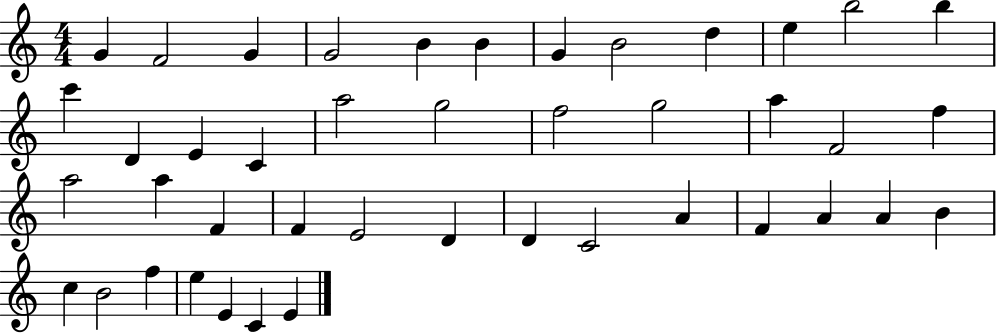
G4/q F4/h G4/q G4/h B4/q B4/q G4/q B4/h D5/q E5/q B5/h B5/q C6/q D4/q E4/q C4/q A5/h G5/h F5/h G5/h A5/q F4/h F5/q A5/h A5/q F4/q F4/q E4/h D4/q D4/q C4/h A4/q F4/q A4/q A4/q B4/q C5/q B4/h F5/q E5/q E4/q C4/q E4/q